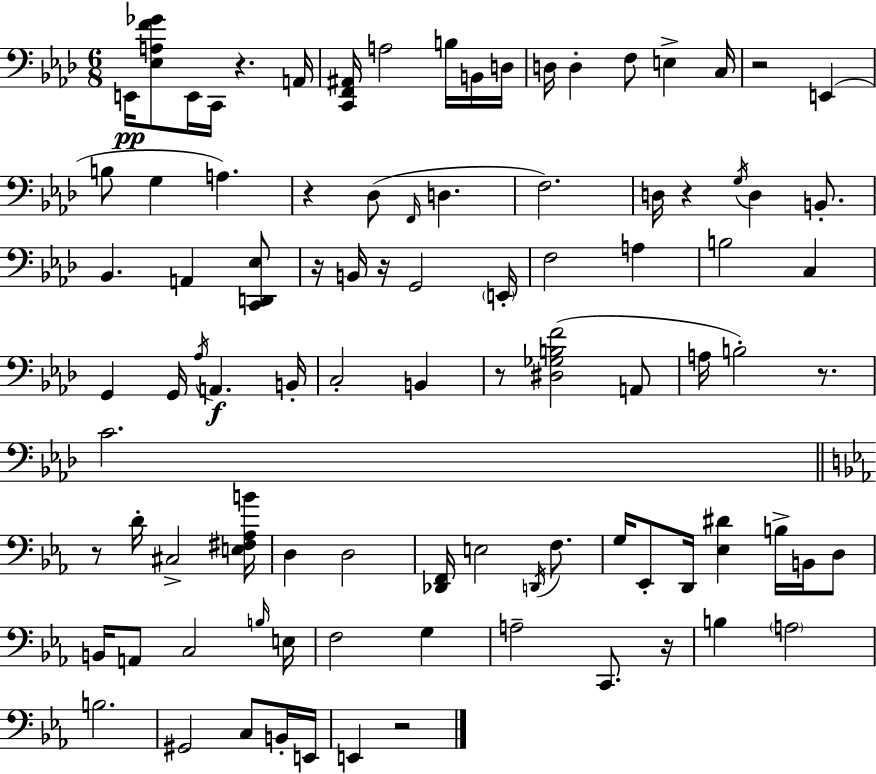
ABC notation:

X:1
T:
M:6/8
L:1/8
K:Fm clef=bass
!pp!=E,,/2 [_E,=A,F_G] =E,,/2 C,,/2 z3 =A,,/2 | [C,,F,,^A,,]/2 =A,4 =B,/2 =B,,/2 =D,/2 | =D,/2 .=D,2 F, !accent!=E,2 C,/2 | z4 (=E,,2 |
=B, G,2 =A,3) | z2 (D, {F,,/2} =D,3 | F,6) | =D,/2 z2 {/G,/2} =D,2 .=B,,3/2 |
B,,3 =A,,2 [C,,=D,,E,] | z/2 =B,,/2 z/2 G,,4 .=E,,/2 | F,4 =A,2 | =B,4 C,2 |
G,,2 G,,/2 {/A,/2} !f!=A,,3 .=B,,/2 | .C,4 =B,,2 | z ([^D,_G,=B,F]4 =A,, | =A,/2 .=B,4) z3/2 |
C6 ||
K:Cm clef=bass
z .D/2 !accent!^C,4 [=E,^F,A,=B]/2 | D,2 D,4 | [_D,,F,,]/2 =E,4 {/=D,,/2} F,3/2 | G,/2 .E,, D,,/2 [E,^D]2 !accent!=B,/2 =B,,/2 =D, |
=B,,/2 =A,, C,4 {=B,/2} =E,/2 | F,4 G,2 | !tenuto!=A,4 C,,3/2 z/2 | =B,2 =A,4 |
=B,6 | ^G,,4 C, .=B,,/2 =E,,/2 | =E,,2 z4 |]